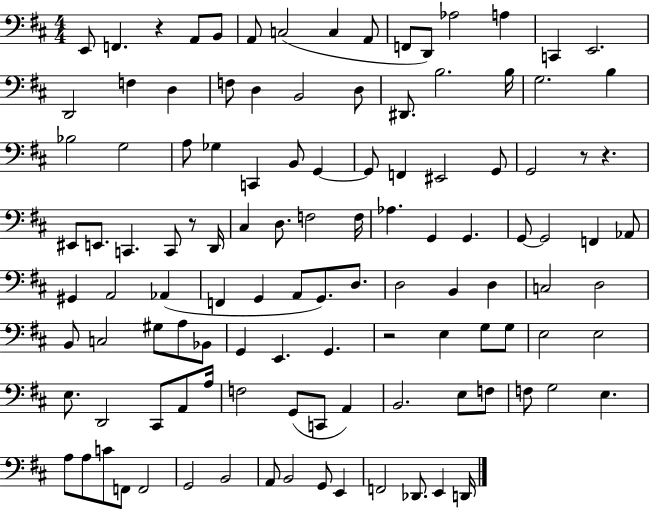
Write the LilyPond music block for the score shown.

{
  \clef bass
  \numericTimeSignature
  \time 4/4
  \key d \major
  e,8 f,4. r4 a,8 b,8 | a,8 c2( c4 a,8 | f,8 d,8) aes2 a4 | c,4 e,2. | \break d,2 f4 d4 | f8 d4 b,2 d8 | dis,8. b2. b16 | g2. b4 | \break bes2 g2 | a8 ges4 c,4 b,8 g,4~ | g,8 f,4 eis,2 g,8 | g,2 r8 r4. | \break eis,8 e,8. c,4. c,8 r8 d,16 | cis4 d8. f2 f16 | aes4. g,4 g,4. | g,8~ g,2 f,4 aes,8 | \break gis,4 a,2 aes,4( | f,4 g,4 a,8 g,8.) d8. | d2 b,4 d4 | c2 d2 | \break b,8 c2 gis8 a8 bes,8 | g,4 e,4. g,4. | r2 e4 g8 g8 | e2 e2 | \break e8. d,2 cis,8 a,8 a16 | f2 g,8( c,8 a,4) | b,2. e8 f8 | f8 g2 e4. | \break a8 a8 c'8 f,8 f,2 | g,2 b,2 | a,8 b,2 g,8 e,4 | f,2 des,8. e,4 d,16 | \break \bar "|."
}